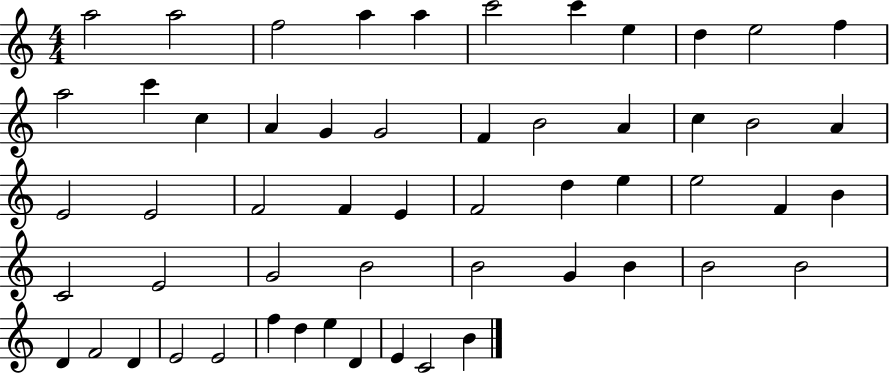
{
  \clef treble
  \numericTimeSignature
  \time 4/4
  \key c \major
  a''2 a''2 | f''2 a''4 a''4 | c'''2 c'''4 e''4 | d''4 e''2 f''4 | \break a''2 c'''4 c''4 | a'4 g'4 g'2 | f'4 b'2 a'4 | c''4 b'2 a'4 | \break e'2 e'2 | f'2 f'4 e'4 | f'2 d''4 e''4 | e''2 f'4 b'4 | \break c'2 e'2 | g'2 b'2 | b'2 g'4 b'4 | b'2 b'2 | \break d'4 f'2 d'4 | e'2 e'2 | f''4 d''4 e''4 d'4 | e'4 c'2 b'4 | \break \bar "|."
}